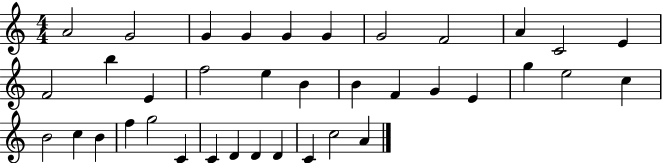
A4/h G4/h G4/q G4/q G4/q G4/q G4/h F4/h A4/q C4/h E4/q F4/h B5/q E4/q F5/h E5/q B4/q B4/q F4/q G4/q E4/q G5/q E5/h C5/q B4/h C5/q B4/q F5/q G5/h C4/q C4/q D4/q D4/q D4/q C4/q C5/h A4/q